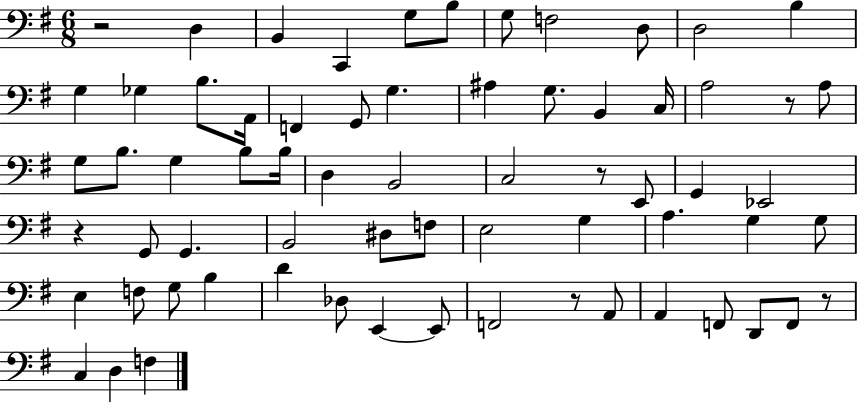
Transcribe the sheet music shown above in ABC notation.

X:1
T:
M:6/8
L:1/8
K:G clef=bass
z4 D,2 | B,,2 C,,2 G, B, | G, =F,4 D, | D,4 B,2 |
G,2 _G,2 B,3/2 A,,/2 | =F,,2 G,, G,3 | ^A,2 G,3/2 B,,2 C,/2 | A,4 z A, |
G, B,3/2 G,2 B, B,/2 | D,2 B,,4 | C,4 z E,, | G,,2 _E,,4 |
z2 G,, G,,3 | B,,4 ^D, =F, | E,4 G,2 | A,3 G,2 G, |
E,2 =F, G, B,2 | D2 _D, E,,2- E,, | =F,,4 z A,, | A,,2 =F,, D,, =F,, z |
C,2 D,2 =F,2 |]